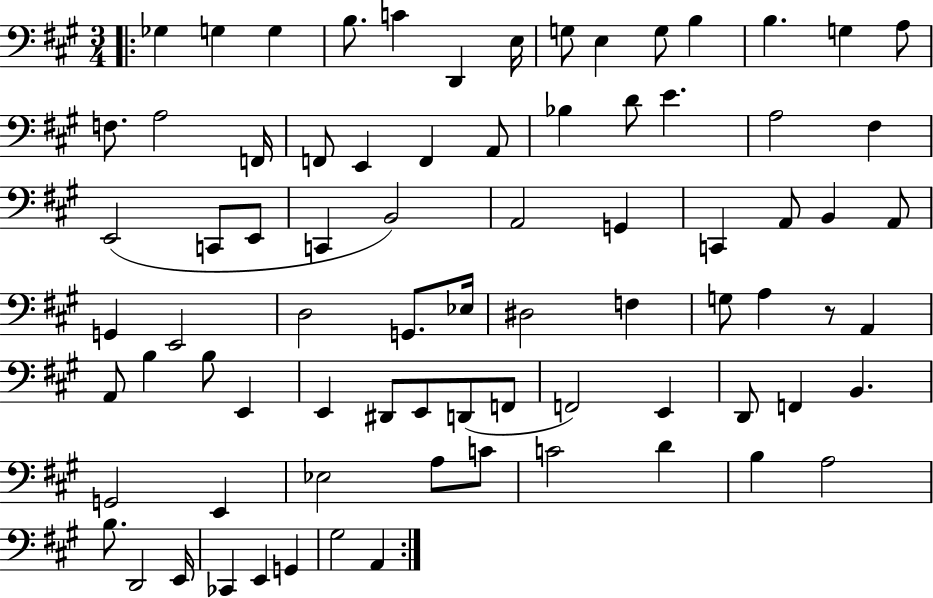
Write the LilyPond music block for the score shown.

{
  \clef bass
  \numericTimeSignature
  \time 3/4
  \key a \major
  \repeat volta 2 { \bar ".|:" ges4 g4 g4 | b8. c'4 d,4 e16 | g8 e4 g8 b4 | b4. g4 a8 | \break f8. a2 f,16 | f,8 e,4 f,4 a,8 | bes4 d'8 e'4. | a2 fis4 | \break e,2( c,8 e,8 | c,4 b,2) | a,2 g,4 | c,4 a,8 b,4 a,8 | \break g,4 e,2 | d2 g,8. ees16 | dis2 f4 | g8 a4 r8 a,4 | \break a,8 b4 b8 e,4 | e,4 dis,8 e,8 d,8( f,8 | f,2) e,4 | d,8 f,4 b,4. | \break g,2 e,4 | ees2 a8 c'8 | c'2 d'4 | b4 a2 | \break b8. d,2 e,16 | ces,4 e,4 g,4 | gis2 a,4 | }
}